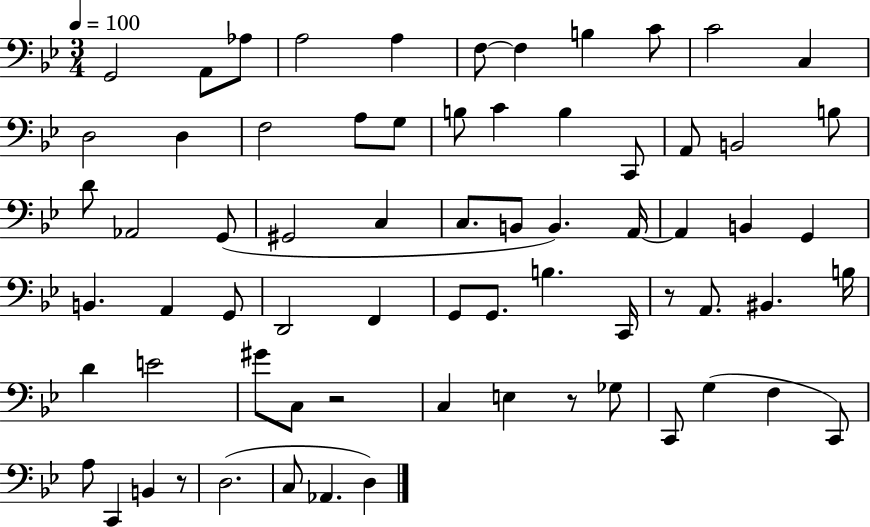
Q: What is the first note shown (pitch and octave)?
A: G2